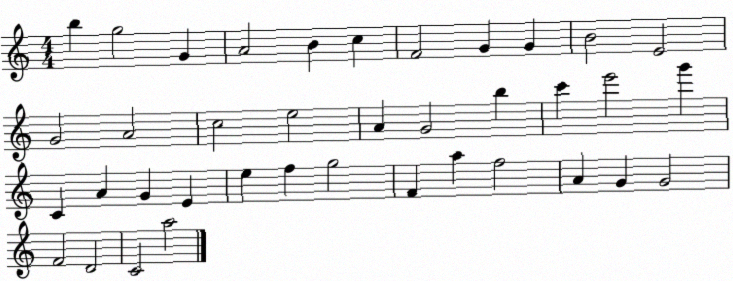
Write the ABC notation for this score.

X:1
T:
M:4/4
L:1/8
K:C
b2 g4 G2 | A4 B2 c2 | F4 G2 G2 | B4 E4 |
G4 A4 | c4 e4 | A2 G4 b2 | c'2 e'4 g'2 |
C2 A2 G2 E2 | e2 f2 g4 | F2 a2 f4 | A2 G2 G4 |
F4 D4 | C4 a4 |]